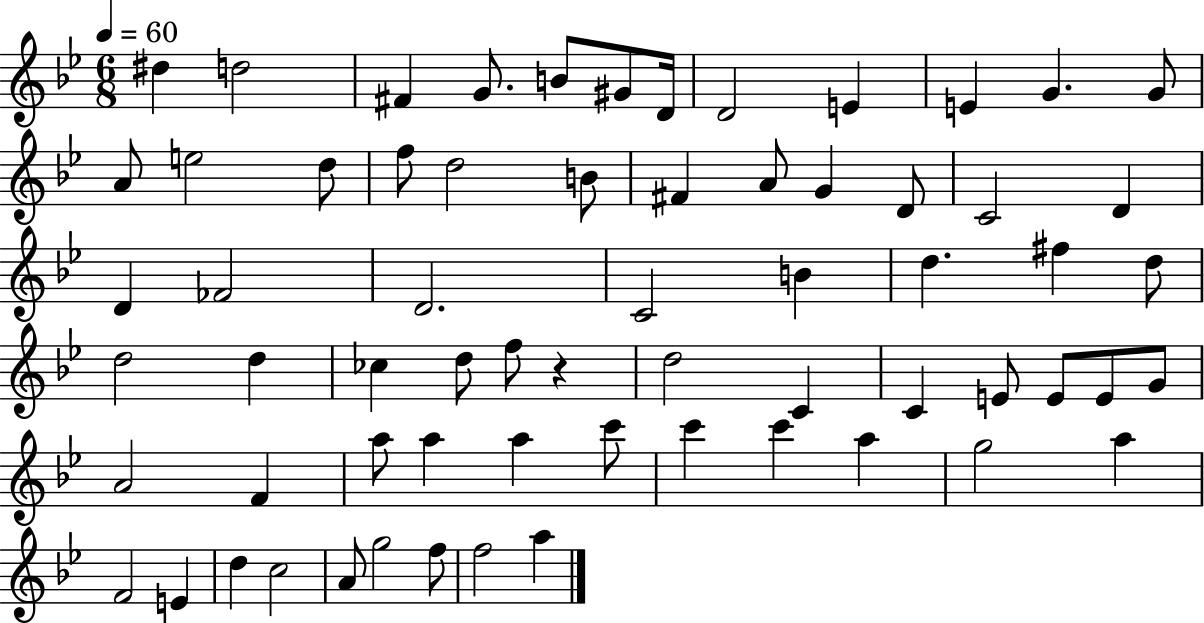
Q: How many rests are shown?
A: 1